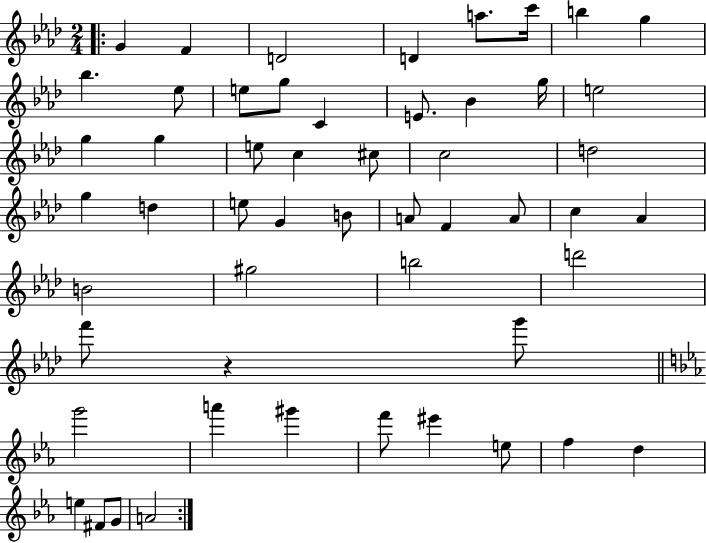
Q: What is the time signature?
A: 2/4